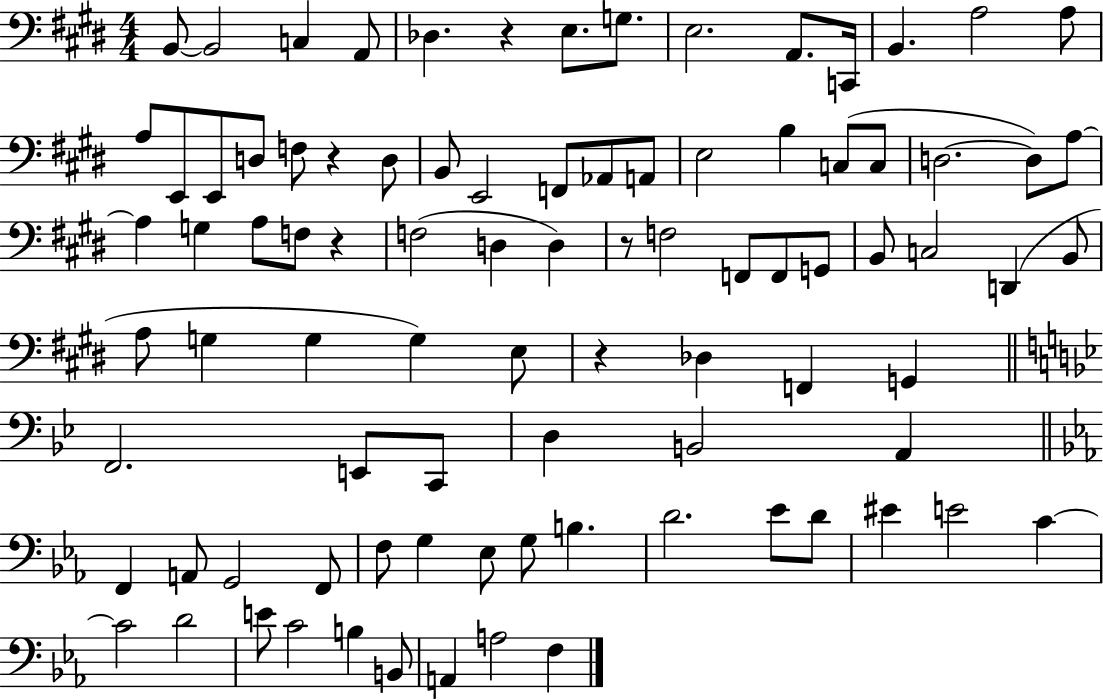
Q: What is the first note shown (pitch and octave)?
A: B2